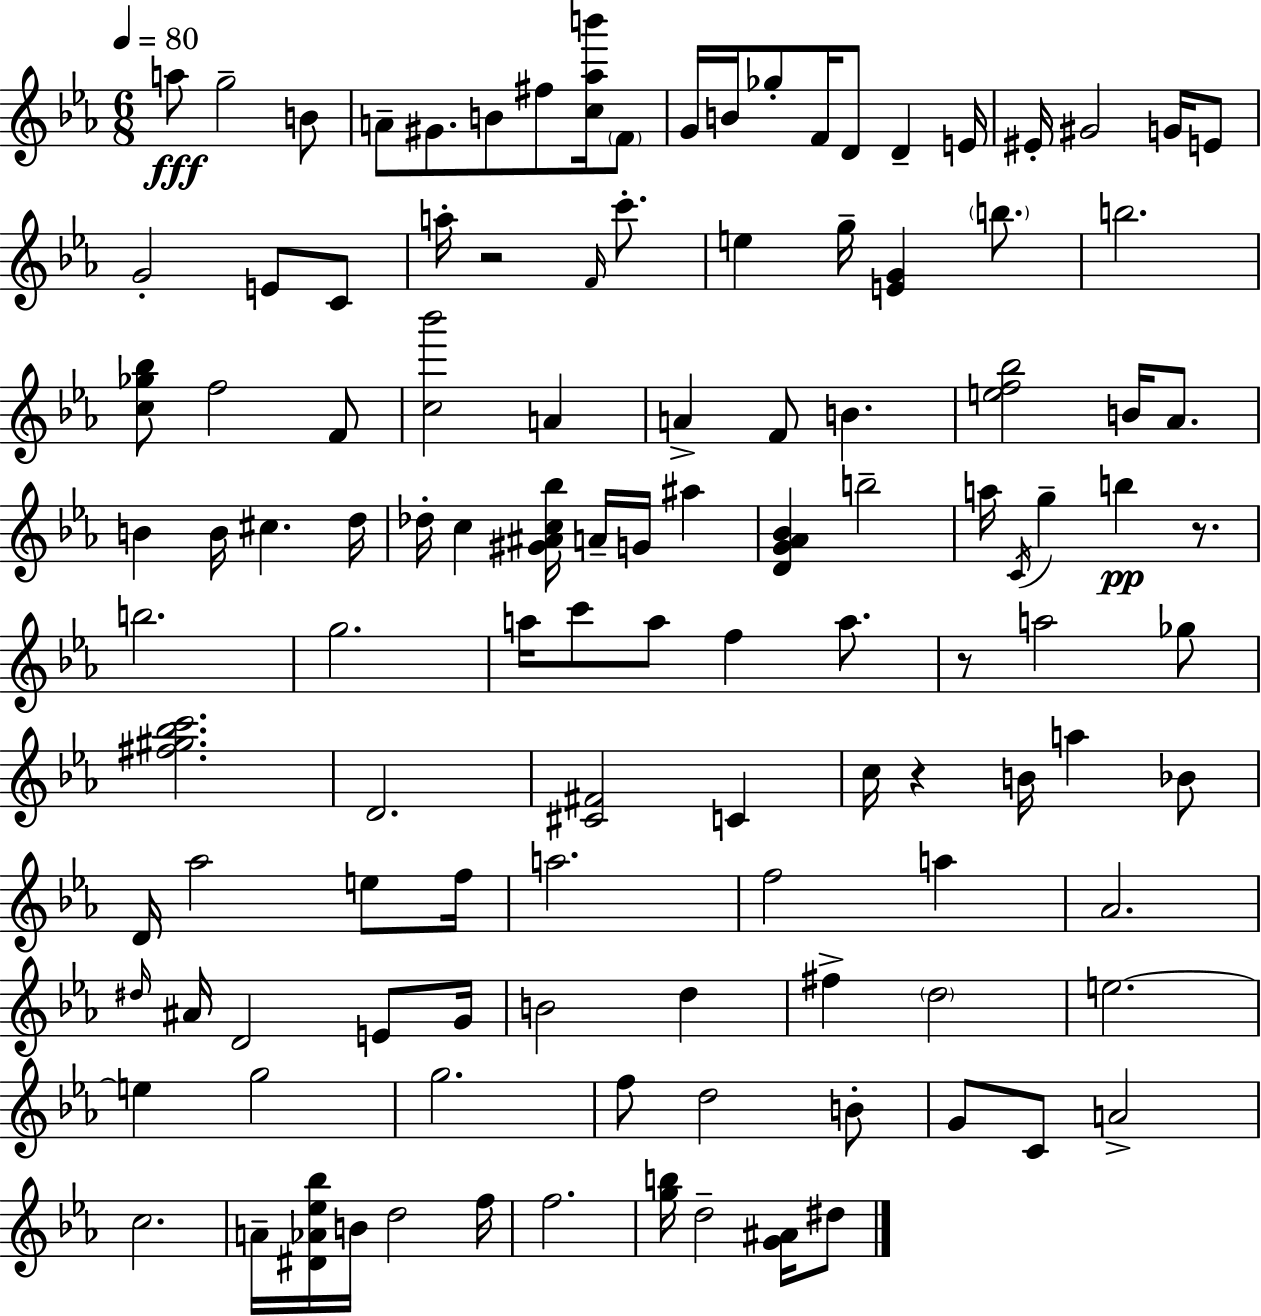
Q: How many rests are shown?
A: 4